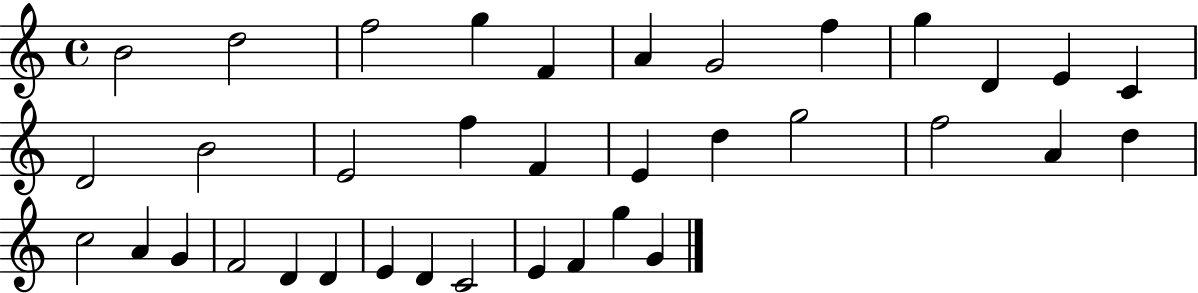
{
  \clef treble
  \time 4/4
  \defaultTimeSignature
  \key c \major
  b'2 d''2 | f''2 g''4 f'4 | a'4 g'2 f''4 | g''4 d'4 e'4 c'4 | \break d'2 b'2 | e'2 f''4 f'4 | e'4 d''4 g''2 | f''2 a'4 d''4 | \break c''2 a'4 g'4 | f'2 d'4 d'4 | e'4 d'4 c'2 | e'4 f'4 g''4 g'4 | \break \bar "|."
}